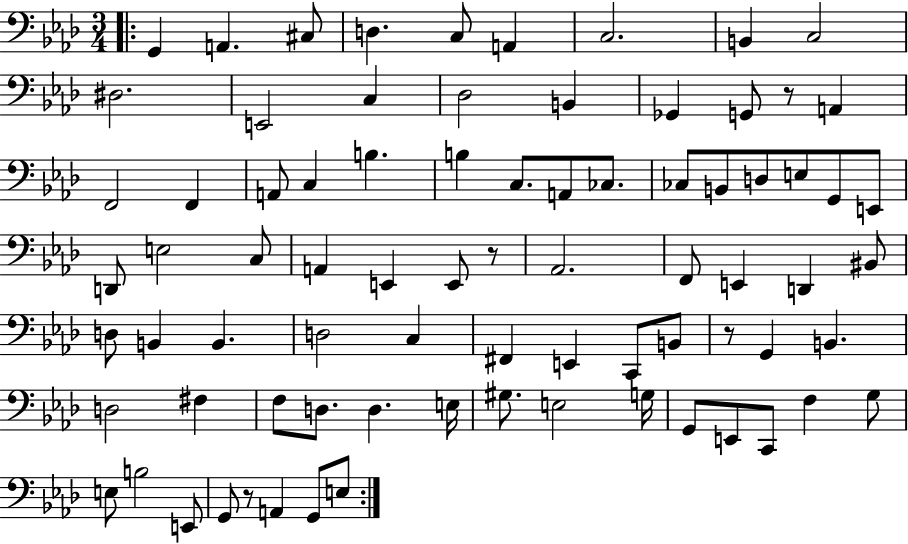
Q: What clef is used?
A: bass